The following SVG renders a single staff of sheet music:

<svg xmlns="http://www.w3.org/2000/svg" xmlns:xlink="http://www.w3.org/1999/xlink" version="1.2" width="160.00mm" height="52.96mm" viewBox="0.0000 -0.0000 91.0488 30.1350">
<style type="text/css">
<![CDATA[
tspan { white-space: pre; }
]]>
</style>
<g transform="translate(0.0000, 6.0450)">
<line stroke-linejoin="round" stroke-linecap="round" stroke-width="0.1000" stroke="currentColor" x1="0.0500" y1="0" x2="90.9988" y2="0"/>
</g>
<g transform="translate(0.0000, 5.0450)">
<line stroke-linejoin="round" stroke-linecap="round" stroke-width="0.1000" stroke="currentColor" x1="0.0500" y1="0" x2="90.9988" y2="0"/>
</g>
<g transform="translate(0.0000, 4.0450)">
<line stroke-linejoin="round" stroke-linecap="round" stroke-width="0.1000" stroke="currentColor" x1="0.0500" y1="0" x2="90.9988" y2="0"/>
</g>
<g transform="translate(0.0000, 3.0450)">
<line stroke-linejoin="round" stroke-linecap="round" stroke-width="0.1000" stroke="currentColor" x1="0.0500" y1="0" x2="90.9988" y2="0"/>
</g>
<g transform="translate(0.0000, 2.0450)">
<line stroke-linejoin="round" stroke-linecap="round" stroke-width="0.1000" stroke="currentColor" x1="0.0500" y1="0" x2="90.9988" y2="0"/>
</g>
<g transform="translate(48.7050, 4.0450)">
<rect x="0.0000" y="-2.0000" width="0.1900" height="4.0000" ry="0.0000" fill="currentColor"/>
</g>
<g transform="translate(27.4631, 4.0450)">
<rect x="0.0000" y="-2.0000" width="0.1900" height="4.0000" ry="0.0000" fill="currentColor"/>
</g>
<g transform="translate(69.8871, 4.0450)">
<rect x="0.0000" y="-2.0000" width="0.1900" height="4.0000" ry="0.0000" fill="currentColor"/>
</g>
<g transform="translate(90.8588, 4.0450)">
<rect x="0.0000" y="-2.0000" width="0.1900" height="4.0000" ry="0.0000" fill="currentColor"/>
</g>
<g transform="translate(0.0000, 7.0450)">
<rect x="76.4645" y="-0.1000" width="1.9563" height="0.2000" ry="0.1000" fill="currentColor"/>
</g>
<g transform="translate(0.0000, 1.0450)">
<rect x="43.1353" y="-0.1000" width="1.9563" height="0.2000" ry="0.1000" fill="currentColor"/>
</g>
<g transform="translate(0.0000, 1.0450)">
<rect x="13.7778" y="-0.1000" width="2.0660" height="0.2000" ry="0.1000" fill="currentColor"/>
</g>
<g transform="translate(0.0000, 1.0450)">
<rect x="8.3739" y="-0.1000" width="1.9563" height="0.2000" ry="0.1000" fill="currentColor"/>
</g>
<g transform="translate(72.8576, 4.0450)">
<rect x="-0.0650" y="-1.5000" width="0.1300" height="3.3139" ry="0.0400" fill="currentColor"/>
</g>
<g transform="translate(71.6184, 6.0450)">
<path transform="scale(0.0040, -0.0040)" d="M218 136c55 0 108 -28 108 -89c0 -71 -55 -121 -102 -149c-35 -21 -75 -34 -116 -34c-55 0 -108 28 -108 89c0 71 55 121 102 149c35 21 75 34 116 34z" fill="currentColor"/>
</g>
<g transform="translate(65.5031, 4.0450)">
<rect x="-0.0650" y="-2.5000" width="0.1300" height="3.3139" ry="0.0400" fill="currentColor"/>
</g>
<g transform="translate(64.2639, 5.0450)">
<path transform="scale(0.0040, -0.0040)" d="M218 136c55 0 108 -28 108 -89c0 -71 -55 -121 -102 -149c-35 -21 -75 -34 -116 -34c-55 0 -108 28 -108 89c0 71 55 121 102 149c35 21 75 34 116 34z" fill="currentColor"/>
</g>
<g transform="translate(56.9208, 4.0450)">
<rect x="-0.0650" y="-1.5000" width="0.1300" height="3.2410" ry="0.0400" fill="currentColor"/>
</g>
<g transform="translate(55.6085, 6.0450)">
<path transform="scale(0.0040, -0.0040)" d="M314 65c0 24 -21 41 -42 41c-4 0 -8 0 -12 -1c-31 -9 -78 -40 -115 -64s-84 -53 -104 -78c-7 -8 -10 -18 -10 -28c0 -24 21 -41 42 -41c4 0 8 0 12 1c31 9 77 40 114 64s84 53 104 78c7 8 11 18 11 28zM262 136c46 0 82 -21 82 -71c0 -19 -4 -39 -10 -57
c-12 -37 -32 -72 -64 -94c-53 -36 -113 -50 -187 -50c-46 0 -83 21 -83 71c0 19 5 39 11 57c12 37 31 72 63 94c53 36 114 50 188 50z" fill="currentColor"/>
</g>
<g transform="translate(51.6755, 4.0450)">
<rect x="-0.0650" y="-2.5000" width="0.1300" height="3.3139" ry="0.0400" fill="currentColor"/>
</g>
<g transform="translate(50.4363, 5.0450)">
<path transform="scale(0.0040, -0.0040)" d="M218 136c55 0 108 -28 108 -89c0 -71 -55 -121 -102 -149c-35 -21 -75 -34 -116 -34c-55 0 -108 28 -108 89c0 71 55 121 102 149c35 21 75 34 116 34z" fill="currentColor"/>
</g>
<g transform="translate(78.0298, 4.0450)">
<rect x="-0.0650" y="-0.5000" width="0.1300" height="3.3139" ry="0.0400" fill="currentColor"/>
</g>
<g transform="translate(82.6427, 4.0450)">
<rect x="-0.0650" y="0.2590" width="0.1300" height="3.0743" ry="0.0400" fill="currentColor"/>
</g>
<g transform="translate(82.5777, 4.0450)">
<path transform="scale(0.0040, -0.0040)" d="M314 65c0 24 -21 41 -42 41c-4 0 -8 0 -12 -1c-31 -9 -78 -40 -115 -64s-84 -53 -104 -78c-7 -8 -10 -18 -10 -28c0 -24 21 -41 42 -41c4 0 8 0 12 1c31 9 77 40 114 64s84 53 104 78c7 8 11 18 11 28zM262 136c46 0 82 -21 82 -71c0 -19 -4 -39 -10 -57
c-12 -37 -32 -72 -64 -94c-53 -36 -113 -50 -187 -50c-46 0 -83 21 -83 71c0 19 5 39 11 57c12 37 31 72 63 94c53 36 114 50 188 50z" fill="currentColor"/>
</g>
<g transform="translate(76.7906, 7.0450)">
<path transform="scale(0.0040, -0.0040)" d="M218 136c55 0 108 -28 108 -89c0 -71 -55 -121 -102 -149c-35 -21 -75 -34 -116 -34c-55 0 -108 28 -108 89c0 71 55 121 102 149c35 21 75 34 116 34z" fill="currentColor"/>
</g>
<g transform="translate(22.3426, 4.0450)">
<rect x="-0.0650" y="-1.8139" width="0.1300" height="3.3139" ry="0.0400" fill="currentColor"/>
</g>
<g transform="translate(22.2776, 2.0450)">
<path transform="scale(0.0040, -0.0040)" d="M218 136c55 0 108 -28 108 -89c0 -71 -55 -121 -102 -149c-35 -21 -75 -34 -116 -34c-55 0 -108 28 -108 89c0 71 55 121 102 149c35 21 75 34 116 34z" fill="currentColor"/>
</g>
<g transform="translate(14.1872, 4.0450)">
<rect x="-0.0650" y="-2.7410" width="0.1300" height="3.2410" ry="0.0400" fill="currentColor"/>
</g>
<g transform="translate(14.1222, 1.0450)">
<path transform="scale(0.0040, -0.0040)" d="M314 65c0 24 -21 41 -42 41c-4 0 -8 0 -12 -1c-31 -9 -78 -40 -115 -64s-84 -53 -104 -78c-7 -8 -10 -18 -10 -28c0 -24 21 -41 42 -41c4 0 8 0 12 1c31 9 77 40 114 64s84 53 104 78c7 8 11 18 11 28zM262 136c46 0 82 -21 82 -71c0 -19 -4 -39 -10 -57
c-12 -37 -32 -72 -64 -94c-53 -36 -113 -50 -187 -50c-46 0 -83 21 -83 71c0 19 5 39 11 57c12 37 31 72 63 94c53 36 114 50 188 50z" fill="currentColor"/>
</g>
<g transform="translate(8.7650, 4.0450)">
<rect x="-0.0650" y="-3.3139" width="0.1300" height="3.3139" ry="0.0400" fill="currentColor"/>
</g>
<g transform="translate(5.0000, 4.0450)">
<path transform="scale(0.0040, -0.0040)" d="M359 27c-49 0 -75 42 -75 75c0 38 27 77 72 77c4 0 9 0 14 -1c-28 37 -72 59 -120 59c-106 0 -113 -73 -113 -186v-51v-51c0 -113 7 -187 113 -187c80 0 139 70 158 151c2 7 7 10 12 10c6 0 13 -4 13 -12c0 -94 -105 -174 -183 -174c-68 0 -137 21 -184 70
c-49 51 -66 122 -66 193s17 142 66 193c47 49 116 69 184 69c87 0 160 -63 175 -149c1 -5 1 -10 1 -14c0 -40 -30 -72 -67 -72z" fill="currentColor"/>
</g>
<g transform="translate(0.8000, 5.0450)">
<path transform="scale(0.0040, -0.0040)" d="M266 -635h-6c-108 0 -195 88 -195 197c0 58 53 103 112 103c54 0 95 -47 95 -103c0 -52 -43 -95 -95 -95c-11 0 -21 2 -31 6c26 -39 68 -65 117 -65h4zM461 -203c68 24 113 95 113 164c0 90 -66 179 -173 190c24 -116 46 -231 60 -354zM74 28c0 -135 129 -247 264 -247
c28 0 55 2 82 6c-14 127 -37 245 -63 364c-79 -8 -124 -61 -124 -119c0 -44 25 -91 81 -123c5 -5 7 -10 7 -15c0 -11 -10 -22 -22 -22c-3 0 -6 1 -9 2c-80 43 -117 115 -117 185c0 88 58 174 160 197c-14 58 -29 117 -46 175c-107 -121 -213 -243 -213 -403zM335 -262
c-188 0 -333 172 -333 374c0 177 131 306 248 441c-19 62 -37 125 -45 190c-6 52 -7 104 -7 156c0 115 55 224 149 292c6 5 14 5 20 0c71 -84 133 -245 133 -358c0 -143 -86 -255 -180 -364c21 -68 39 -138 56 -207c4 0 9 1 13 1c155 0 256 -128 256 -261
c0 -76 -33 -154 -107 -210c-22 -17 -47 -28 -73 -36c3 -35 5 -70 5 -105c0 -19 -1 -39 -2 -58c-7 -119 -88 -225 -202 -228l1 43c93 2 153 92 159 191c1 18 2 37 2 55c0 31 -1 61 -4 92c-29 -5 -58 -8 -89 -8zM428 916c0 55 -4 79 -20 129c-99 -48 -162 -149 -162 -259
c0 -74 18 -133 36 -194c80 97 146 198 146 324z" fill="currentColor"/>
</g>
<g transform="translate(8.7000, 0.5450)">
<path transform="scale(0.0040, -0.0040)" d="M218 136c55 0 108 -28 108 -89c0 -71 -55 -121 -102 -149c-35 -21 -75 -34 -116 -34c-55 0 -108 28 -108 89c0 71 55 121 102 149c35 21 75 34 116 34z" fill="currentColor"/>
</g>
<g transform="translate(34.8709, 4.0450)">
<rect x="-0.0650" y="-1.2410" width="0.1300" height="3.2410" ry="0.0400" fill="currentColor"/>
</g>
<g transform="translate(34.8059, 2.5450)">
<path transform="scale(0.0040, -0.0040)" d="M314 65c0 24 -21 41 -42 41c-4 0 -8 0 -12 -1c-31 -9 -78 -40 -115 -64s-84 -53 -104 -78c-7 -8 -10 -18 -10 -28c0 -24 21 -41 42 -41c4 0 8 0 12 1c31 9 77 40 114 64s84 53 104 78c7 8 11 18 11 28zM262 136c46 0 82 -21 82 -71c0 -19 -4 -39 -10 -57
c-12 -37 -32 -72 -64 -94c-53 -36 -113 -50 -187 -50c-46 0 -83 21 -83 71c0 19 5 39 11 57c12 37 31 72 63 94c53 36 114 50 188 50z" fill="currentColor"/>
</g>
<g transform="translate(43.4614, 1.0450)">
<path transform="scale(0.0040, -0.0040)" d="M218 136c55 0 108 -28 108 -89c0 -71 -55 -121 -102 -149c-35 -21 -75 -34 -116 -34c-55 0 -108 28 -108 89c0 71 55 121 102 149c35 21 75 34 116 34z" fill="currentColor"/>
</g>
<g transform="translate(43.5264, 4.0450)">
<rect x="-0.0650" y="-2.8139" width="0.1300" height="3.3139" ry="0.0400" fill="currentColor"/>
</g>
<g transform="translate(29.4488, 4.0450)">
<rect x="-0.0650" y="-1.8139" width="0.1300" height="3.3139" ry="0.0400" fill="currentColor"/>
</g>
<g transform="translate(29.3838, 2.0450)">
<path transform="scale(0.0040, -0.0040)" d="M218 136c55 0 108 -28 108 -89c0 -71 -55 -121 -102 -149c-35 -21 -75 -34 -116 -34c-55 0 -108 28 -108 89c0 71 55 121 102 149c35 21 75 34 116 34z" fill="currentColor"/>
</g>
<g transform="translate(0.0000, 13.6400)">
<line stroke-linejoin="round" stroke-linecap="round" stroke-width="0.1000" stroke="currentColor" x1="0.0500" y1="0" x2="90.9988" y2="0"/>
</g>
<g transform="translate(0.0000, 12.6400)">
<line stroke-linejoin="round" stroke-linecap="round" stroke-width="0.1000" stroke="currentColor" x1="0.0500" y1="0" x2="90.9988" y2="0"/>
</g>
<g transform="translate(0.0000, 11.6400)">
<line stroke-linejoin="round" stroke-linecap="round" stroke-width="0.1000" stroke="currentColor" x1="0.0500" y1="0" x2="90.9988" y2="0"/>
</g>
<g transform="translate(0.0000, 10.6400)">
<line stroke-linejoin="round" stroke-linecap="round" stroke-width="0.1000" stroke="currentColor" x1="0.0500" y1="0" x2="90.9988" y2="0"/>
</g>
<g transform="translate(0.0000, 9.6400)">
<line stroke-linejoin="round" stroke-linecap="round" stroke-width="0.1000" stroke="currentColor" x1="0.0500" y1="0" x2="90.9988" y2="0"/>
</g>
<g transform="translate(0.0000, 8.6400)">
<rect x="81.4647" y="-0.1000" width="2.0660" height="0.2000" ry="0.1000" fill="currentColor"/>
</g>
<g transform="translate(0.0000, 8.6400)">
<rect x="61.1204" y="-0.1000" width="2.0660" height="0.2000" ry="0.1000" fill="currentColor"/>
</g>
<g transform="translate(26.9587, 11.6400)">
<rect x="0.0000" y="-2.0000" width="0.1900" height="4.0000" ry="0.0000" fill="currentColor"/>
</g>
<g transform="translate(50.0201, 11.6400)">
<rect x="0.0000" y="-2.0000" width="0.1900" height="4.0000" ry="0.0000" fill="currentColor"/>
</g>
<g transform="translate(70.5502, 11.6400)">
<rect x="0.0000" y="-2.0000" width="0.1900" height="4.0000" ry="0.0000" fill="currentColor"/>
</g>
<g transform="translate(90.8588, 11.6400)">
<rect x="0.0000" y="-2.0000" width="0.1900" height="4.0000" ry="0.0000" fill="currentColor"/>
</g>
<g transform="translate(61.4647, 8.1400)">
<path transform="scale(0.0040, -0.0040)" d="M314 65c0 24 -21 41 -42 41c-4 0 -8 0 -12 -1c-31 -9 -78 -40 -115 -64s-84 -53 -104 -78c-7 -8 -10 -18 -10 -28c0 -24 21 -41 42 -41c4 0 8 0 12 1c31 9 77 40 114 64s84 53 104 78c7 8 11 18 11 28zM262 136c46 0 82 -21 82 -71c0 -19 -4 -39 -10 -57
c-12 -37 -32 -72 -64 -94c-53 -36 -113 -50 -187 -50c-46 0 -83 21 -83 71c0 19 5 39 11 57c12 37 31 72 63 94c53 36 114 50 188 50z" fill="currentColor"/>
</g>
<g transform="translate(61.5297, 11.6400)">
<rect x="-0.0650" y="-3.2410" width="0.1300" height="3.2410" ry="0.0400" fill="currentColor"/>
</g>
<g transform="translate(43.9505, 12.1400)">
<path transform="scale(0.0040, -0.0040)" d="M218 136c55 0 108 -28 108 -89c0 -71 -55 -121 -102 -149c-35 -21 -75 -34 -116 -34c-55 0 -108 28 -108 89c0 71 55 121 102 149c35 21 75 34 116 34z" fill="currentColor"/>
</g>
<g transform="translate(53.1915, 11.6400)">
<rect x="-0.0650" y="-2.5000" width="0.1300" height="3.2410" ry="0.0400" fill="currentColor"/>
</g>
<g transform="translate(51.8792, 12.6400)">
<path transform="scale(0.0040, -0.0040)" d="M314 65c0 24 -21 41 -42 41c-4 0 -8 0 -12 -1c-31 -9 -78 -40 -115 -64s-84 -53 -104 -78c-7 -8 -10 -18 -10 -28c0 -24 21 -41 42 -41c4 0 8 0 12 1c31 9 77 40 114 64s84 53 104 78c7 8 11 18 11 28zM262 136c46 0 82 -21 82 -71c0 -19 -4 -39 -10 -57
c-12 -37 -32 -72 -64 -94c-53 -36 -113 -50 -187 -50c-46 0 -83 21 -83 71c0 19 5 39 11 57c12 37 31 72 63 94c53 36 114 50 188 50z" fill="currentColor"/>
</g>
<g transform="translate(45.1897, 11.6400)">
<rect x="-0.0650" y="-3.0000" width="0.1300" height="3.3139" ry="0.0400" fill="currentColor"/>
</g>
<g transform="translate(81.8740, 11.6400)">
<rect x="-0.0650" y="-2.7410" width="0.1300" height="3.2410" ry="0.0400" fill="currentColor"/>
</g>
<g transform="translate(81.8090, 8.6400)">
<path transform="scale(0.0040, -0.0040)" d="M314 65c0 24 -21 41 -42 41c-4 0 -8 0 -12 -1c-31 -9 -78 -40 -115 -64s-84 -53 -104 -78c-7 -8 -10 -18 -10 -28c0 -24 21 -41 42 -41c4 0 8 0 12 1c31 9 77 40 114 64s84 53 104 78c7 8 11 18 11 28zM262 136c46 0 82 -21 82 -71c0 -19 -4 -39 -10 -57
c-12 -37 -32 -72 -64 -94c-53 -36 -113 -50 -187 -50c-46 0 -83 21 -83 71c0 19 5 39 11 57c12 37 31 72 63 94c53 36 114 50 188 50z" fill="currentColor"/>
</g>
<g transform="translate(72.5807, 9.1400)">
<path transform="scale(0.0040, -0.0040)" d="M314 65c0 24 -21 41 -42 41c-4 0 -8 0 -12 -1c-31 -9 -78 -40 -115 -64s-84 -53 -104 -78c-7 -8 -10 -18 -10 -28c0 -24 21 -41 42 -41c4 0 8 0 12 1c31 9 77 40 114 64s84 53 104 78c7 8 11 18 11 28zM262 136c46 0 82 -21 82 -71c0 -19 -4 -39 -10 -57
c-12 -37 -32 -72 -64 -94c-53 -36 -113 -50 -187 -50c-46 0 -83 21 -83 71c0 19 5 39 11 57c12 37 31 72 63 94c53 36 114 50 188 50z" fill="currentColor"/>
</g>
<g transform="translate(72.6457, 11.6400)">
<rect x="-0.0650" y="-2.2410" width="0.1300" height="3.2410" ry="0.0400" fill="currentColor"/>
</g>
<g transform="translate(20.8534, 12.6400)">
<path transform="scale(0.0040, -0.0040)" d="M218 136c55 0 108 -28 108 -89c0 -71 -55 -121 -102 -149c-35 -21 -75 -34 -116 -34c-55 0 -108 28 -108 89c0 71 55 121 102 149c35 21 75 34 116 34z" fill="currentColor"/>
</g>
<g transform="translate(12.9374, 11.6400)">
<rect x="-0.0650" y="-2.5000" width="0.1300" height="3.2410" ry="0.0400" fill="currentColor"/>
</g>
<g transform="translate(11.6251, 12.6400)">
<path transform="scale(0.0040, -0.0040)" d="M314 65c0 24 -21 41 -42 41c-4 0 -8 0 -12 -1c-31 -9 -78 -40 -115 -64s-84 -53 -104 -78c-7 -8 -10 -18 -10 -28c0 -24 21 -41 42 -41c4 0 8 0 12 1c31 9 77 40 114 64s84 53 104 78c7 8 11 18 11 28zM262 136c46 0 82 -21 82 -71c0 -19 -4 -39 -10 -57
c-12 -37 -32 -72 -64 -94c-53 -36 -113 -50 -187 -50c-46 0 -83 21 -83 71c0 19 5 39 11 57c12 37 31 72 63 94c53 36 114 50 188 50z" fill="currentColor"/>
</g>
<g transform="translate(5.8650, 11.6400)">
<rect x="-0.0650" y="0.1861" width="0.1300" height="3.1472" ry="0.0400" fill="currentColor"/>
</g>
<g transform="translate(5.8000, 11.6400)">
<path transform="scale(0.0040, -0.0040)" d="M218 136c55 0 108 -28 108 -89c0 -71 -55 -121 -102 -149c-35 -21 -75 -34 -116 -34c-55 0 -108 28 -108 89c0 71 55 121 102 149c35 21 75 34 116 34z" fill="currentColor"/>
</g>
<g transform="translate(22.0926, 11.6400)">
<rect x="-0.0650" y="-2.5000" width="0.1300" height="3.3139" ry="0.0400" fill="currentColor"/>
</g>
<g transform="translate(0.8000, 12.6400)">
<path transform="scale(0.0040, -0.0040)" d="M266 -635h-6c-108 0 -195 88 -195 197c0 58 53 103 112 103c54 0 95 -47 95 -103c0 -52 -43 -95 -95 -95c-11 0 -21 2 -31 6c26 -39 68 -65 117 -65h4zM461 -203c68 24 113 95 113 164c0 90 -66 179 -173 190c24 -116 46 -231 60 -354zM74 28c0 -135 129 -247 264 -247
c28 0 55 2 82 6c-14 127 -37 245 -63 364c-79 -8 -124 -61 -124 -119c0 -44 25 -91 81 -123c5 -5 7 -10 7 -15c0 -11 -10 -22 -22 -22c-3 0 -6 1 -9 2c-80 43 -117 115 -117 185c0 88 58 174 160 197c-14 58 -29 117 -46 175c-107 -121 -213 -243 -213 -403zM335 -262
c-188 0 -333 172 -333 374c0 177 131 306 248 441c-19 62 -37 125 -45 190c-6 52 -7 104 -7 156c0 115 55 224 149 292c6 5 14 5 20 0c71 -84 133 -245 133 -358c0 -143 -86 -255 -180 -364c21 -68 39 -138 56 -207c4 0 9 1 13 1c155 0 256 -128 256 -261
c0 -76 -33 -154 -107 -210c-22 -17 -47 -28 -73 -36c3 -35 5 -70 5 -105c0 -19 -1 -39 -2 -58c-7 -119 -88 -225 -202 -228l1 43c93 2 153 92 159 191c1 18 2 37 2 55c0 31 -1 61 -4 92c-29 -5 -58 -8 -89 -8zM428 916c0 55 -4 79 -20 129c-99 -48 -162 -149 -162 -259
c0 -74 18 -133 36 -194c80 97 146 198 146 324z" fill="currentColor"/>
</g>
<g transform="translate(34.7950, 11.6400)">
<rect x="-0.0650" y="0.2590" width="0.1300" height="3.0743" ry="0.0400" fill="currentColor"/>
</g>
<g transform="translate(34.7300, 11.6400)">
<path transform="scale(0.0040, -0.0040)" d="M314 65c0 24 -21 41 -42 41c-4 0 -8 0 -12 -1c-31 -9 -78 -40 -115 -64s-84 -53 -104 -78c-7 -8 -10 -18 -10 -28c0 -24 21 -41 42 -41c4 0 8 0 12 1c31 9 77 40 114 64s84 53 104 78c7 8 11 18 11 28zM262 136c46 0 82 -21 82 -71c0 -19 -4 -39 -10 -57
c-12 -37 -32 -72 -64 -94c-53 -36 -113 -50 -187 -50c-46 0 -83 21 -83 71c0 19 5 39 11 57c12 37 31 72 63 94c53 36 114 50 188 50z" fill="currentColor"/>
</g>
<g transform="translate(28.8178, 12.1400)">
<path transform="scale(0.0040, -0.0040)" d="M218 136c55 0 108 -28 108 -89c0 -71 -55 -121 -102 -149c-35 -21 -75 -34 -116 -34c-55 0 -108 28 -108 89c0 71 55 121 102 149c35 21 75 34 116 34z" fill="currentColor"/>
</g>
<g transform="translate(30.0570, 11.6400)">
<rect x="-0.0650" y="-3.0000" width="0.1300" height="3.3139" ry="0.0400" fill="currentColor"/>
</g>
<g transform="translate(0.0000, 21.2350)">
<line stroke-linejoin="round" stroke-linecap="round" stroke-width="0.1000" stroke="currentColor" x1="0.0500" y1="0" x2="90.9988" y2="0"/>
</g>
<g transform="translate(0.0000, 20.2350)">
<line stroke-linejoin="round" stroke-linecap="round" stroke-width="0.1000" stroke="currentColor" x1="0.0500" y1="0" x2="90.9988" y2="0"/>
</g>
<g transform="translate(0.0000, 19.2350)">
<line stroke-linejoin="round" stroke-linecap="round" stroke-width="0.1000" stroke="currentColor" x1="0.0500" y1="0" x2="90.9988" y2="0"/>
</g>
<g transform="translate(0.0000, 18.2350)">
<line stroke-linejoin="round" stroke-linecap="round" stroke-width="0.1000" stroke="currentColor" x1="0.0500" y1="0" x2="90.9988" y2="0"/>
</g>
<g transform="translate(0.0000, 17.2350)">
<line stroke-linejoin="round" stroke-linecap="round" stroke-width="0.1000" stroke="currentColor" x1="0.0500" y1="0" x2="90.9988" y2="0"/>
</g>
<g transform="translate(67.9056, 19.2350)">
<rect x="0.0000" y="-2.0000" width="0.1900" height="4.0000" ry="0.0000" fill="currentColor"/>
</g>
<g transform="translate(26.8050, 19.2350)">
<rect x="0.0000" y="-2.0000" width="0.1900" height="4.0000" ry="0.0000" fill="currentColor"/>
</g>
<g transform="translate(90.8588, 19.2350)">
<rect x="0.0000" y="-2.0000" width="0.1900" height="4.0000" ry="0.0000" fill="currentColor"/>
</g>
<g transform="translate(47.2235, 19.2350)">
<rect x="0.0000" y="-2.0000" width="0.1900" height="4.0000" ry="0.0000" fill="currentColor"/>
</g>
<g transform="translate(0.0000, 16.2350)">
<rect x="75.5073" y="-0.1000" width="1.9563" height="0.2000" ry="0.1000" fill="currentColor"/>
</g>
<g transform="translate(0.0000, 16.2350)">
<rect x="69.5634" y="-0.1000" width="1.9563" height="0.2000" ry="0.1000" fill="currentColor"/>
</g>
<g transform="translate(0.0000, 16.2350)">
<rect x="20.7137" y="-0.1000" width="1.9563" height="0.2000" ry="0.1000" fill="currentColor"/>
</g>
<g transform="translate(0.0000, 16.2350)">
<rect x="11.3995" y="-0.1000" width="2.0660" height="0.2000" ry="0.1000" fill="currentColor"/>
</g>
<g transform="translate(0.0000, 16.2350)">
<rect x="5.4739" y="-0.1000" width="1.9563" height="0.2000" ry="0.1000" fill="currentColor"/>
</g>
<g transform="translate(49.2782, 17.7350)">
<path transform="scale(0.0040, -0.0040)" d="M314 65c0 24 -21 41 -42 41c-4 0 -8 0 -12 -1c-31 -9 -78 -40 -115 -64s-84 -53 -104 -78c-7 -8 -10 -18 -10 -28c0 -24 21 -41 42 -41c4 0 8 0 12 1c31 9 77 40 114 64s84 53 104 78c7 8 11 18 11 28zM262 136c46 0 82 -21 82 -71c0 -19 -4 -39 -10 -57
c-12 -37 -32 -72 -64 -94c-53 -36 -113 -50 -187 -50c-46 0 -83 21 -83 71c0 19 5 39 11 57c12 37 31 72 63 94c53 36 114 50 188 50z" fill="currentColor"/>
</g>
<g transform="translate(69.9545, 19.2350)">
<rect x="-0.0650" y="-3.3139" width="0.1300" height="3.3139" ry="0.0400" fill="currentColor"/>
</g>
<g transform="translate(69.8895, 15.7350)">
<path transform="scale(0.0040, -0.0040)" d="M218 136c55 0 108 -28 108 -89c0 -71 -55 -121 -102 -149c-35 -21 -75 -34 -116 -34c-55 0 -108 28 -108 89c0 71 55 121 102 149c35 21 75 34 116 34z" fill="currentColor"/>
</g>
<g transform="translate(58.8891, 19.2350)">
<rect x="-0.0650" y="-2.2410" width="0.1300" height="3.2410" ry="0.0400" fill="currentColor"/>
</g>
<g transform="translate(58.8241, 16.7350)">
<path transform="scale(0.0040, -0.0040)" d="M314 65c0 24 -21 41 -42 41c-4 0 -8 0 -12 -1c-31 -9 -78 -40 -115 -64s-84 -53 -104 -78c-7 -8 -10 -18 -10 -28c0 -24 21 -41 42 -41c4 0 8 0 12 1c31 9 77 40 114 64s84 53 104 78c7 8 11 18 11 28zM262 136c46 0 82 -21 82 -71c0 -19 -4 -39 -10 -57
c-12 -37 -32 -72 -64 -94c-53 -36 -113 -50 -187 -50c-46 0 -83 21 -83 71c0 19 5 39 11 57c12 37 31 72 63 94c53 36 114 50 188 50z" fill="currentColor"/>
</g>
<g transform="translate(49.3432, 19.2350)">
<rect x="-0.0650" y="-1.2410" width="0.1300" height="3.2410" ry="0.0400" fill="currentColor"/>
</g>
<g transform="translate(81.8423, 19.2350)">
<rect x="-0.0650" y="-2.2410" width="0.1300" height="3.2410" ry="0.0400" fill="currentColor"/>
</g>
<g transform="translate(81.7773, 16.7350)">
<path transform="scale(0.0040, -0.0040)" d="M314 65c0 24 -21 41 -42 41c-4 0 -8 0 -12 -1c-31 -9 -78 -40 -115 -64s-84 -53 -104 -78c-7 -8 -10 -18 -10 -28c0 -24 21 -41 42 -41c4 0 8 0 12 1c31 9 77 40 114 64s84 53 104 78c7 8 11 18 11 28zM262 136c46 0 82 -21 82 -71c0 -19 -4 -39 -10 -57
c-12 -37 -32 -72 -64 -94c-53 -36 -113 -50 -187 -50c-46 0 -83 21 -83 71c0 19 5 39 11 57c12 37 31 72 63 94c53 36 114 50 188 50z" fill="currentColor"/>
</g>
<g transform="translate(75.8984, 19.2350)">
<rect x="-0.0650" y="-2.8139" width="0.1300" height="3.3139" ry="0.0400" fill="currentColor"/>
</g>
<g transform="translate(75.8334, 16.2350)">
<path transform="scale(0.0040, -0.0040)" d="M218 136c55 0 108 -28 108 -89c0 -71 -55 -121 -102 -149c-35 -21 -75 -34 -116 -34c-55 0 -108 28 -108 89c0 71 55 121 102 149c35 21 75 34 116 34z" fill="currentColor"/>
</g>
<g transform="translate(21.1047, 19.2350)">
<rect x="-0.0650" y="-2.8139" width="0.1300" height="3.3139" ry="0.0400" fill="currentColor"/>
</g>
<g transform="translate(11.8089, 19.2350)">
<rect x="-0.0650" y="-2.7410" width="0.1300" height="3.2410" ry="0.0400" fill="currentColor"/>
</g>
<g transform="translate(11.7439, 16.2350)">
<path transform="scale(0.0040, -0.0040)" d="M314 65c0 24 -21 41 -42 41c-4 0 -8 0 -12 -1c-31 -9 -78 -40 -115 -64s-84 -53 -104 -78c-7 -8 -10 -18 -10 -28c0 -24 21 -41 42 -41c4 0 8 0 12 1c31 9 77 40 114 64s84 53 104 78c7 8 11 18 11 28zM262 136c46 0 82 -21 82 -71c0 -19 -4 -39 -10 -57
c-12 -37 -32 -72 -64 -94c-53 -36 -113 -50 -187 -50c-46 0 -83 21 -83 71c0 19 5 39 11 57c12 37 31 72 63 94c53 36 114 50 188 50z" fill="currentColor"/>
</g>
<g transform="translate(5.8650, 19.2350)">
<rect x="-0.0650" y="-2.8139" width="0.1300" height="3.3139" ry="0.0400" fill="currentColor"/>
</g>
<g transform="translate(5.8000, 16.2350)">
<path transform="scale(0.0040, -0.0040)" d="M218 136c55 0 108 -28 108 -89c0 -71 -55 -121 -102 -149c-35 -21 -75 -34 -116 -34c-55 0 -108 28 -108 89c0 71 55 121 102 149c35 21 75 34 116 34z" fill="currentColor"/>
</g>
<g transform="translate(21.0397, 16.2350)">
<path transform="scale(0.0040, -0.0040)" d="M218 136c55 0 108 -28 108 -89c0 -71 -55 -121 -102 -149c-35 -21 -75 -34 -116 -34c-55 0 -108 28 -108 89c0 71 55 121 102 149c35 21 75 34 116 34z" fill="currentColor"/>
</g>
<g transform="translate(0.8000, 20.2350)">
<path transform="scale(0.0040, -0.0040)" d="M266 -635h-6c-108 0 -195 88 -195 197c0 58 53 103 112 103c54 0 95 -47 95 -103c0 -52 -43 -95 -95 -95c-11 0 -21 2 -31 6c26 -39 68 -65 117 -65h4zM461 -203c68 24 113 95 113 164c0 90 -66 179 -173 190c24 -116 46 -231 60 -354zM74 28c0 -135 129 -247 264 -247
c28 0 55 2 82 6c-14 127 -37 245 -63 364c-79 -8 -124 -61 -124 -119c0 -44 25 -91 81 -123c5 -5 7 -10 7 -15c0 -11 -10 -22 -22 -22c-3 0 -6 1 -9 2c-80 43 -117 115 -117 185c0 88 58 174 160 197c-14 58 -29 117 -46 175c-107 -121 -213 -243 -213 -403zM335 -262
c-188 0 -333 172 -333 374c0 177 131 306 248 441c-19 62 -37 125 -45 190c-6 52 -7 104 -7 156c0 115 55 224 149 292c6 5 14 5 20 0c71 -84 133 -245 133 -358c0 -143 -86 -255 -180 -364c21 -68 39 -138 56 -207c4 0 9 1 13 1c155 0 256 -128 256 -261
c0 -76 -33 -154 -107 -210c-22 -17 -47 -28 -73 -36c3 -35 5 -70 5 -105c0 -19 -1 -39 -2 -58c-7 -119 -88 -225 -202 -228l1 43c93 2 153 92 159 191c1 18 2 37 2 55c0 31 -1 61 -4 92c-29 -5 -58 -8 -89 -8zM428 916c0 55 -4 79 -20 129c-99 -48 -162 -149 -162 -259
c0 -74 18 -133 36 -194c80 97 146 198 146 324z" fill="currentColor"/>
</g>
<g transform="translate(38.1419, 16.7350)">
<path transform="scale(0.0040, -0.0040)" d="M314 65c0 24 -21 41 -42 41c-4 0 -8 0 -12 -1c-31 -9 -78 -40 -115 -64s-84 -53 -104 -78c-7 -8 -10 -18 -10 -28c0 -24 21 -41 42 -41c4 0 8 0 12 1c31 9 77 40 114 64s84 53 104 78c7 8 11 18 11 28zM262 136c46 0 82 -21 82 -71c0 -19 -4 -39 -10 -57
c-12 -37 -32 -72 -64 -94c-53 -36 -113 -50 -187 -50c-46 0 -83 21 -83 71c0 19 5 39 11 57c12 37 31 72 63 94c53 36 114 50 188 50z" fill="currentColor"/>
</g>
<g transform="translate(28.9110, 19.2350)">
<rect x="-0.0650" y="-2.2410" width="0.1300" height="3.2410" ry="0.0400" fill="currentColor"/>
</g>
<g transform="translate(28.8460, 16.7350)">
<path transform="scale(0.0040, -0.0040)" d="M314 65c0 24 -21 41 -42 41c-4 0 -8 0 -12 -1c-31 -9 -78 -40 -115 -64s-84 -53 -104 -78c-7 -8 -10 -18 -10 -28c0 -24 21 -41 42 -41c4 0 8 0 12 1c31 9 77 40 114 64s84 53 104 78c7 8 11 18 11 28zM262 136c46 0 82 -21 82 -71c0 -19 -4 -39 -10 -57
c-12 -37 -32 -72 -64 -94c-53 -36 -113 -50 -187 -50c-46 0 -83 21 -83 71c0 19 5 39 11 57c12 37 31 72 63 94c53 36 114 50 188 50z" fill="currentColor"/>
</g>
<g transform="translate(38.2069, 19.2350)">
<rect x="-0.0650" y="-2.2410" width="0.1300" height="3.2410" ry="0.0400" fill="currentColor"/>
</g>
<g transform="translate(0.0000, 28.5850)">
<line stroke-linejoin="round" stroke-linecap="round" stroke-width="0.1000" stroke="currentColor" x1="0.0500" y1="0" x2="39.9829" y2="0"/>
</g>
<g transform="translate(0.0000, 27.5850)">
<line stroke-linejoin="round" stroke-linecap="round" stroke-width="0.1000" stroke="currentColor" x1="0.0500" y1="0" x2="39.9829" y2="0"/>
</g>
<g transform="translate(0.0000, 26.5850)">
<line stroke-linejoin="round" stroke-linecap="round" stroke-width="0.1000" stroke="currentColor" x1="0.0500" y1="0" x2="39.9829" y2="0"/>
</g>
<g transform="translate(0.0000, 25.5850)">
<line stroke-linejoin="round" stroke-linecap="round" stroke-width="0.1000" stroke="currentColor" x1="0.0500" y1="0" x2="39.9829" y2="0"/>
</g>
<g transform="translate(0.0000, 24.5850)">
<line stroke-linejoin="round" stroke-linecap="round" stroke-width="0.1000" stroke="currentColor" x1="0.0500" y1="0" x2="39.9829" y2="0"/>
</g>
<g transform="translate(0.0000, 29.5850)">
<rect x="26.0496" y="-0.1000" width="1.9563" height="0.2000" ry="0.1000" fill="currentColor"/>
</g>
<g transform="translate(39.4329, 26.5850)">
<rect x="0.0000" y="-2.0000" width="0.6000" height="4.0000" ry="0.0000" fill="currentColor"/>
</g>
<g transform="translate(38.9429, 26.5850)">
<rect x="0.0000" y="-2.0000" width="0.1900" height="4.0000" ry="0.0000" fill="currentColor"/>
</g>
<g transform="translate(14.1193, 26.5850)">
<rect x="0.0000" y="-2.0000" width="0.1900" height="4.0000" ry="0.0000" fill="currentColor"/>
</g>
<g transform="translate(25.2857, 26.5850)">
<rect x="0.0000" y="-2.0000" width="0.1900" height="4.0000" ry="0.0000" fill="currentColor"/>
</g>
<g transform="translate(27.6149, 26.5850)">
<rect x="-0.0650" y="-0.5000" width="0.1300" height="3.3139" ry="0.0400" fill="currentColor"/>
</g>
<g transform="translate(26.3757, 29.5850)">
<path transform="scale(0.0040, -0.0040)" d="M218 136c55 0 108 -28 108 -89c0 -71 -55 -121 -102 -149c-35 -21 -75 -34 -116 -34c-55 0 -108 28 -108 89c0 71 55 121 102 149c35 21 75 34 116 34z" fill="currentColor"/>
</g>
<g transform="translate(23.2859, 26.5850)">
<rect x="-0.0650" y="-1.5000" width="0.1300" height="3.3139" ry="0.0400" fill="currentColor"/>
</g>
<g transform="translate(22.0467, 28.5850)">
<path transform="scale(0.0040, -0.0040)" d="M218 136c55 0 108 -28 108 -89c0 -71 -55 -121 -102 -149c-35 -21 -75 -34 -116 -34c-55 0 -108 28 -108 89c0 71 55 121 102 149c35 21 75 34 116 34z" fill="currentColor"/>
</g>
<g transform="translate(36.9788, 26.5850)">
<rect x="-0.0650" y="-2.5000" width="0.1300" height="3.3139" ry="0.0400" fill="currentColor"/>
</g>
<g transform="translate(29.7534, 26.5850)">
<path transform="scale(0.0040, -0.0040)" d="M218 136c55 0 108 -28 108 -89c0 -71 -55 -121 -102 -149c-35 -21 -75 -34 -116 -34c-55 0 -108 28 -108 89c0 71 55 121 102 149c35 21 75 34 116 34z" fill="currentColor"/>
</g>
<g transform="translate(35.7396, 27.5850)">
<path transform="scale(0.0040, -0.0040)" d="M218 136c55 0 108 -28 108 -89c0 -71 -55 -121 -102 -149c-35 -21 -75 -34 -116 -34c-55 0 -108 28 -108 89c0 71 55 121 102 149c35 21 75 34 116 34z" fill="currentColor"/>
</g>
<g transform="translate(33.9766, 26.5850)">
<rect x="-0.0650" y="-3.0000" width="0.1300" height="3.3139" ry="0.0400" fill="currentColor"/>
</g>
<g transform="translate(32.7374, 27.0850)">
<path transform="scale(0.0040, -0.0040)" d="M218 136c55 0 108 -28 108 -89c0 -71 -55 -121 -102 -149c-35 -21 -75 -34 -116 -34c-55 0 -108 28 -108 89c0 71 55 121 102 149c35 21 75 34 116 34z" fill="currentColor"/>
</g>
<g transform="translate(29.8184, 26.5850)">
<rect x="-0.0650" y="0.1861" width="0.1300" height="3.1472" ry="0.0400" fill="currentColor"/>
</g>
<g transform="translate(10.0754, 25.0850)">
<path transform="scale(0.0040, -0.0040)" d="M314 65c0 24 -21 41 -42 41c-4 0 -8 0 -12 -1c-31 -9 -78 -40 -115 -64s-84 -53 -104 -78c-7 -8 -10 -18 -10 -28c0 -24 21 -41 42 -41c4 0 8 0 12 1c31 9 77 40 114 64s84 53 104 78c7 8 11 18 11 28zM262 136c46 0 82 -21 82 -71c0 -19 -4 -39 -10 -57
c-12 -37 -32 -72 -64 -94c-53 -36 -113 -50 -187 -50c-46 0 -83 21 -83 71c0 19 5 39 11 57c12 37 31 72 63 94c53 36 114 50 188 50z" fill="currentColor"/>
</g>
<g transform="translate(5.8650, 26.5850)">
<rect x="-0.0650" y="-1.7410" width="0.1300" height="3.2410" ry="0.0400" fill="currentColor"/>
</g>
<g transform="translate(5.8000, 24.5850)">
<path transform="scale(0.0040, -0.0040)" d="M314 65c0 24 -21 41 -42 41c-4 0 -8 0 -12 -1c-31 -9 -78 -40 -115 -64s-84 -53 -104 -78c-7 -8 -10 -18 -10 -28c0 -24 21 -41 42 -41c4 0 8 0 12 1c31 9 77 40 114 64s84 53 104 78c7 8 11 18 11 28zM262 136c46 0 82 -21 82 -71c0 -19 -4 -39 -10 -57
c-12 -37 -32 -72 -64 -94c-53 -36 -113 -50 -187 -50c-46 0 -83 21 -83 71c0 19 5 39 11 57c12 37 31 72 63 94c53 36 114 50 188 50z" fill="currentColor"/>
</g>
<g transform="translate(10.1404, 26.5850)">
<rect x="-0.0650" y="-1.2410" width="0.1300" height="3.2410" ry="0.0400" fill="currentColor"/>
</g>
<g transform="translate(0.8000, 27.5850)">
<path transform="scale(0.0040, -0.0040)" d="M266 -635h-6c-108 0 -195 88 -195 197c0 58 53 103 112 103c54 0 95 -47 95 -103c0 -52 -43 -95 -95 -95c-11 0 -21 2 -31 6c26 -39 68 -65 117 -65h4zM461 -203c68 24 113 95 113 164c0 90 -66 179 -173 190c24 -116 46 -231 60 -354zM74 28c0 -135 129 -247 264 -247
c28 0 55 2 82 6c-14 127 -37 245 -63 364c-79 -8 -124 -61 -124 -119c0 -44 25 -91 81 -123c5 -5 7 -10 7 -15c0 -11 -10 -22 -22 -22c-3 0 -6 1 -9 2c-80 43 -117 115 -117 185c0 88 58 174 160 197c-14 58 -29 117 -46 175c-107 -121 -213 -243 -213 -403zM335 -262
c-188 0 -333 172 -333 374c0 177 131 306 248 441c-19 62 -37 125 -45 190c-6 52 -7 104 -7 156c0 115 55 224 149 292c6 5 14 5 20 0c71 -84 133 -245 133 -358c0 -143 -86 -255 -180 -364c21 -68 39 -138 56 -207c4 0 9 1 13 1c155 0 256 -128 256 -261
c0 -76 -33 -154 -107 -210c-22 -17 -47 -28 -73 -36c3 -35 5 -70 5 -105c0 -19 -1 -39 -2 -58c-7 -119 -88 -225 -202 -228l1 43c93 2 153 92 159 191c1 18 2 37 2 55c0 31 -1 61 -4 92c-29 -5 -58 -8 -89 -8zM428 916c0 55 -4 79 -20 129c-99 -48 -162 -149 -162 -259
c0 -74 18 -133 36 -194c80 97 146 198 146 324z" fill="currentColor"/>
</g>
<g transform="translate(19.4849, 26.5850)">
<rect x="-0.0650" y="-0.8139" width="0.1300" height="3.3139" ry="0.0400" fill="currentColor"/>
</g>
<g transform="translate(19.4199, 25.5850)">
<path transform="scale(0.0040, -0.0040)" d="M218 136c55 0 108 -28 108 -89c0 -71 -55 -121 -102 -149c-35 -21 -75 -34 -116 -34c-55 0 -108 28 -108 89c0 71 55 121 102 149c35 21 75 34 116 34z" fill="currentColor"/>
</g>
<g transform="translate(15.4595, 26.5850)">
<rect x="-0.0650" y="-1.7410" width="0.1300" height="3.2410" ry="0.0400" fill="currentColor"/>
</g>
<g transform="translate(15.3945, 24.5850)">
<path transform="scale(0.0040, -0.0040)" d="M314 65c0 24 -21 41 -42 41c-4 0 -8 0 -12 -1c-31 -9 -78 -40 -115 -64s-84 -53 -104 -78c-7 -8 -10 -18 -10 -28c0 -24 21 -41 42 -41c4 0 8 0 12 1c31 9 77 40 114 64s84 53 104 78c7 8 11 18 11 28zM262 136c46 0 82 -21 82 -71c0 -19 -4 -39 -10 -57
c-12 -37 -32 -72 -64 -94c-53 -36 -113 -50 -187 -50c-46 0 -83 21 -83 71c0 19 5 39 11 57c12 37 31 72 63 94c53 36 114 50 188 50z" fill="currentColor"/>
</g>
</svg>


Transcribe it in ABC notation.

X:1
T:
M:C
L:1/8
K:C
b2 a4 f2 | f2 e4 a2 | G2 E4 G2 | E2 C2 B4 |
B2 G4 G2 | A2 B4 A2 | G4 b4 | g4 a4 |
a2 a4 a2 | g4 g4 | e4 g4 | b2 a2 g4 |
f4 e4 | f4 d2 E2 | C2 B2 A2 G2 |]